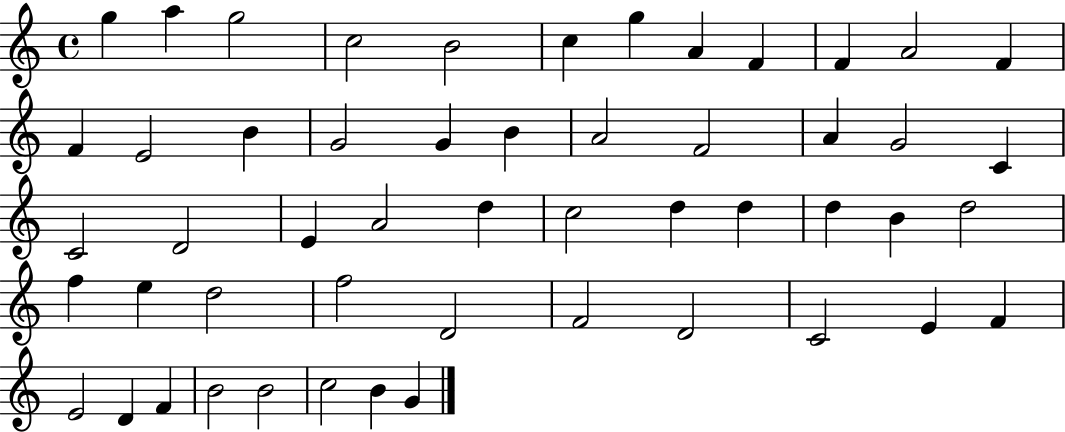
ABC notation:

X:1
T:
M:C
L:1/8
K:C
g2 a2 g4 | c4 B4 | c2 g2 A2 F2 | F2 A4 F2 |
F2 E4 B2 | G4 G2 B2 | A4 F4 | A2 G4 C2 |
C4 D4 | E2 A4 d2 | c4 d2 d2 | d2 B2 d4 |
f2 e2 d4 | f4 D4 | F4 D4 | C4 E2 F2 |
E4 D2 F2 | B4 B4 | c4 B2 G2 |]